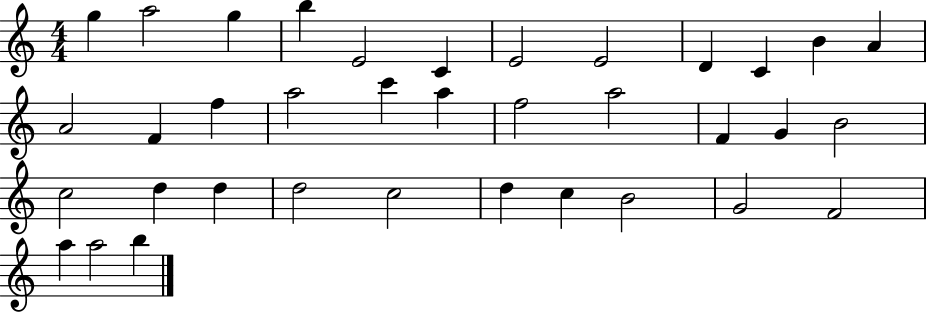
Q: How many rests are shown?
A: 0